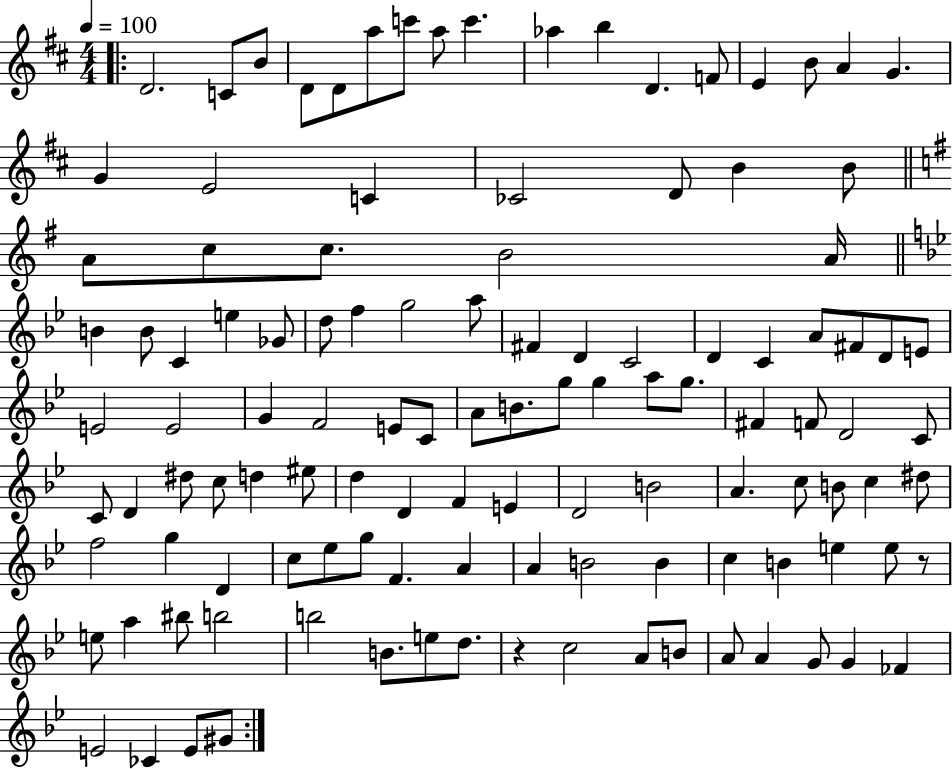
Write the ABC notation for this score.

X:1
T:
M:4/4
L:1/8
Q:1/4=100
K:D
|: D6 =C B | D D a =c' a =c'3 | _a2 b2 D3 =F | E2 B A2 G3 |
G2 E4 =C2 | _C4 D B2 B ||
K:Em
A c c3/2 B4 A/2 ||
K:Gm
=B2 =B C2 =e2 _G | d f2 g4 a | ^F2 D2 C4 | D2 C2 A ^F D =E |
=E4 =E4 | G2 F4 =E C | A =B3/2 g g2 a g3/2 | ^F2 =F D4 C |
C D2 ^d c =d2 ^e | d2 D2 F2 =E2 | D4 =B4 | A3 c =B c2 ^d |
f4 g2 D2 | c e g F3 A2 | A2 =B4 =B2 | c2 =B2 =e2 =e z |
=e a2 ^b =b4 | =b4 =B3/2 =e d3/2 | z2 c4 A =B | A A2 G G2 _F2 |
=E4 _C2 =E ^G :|